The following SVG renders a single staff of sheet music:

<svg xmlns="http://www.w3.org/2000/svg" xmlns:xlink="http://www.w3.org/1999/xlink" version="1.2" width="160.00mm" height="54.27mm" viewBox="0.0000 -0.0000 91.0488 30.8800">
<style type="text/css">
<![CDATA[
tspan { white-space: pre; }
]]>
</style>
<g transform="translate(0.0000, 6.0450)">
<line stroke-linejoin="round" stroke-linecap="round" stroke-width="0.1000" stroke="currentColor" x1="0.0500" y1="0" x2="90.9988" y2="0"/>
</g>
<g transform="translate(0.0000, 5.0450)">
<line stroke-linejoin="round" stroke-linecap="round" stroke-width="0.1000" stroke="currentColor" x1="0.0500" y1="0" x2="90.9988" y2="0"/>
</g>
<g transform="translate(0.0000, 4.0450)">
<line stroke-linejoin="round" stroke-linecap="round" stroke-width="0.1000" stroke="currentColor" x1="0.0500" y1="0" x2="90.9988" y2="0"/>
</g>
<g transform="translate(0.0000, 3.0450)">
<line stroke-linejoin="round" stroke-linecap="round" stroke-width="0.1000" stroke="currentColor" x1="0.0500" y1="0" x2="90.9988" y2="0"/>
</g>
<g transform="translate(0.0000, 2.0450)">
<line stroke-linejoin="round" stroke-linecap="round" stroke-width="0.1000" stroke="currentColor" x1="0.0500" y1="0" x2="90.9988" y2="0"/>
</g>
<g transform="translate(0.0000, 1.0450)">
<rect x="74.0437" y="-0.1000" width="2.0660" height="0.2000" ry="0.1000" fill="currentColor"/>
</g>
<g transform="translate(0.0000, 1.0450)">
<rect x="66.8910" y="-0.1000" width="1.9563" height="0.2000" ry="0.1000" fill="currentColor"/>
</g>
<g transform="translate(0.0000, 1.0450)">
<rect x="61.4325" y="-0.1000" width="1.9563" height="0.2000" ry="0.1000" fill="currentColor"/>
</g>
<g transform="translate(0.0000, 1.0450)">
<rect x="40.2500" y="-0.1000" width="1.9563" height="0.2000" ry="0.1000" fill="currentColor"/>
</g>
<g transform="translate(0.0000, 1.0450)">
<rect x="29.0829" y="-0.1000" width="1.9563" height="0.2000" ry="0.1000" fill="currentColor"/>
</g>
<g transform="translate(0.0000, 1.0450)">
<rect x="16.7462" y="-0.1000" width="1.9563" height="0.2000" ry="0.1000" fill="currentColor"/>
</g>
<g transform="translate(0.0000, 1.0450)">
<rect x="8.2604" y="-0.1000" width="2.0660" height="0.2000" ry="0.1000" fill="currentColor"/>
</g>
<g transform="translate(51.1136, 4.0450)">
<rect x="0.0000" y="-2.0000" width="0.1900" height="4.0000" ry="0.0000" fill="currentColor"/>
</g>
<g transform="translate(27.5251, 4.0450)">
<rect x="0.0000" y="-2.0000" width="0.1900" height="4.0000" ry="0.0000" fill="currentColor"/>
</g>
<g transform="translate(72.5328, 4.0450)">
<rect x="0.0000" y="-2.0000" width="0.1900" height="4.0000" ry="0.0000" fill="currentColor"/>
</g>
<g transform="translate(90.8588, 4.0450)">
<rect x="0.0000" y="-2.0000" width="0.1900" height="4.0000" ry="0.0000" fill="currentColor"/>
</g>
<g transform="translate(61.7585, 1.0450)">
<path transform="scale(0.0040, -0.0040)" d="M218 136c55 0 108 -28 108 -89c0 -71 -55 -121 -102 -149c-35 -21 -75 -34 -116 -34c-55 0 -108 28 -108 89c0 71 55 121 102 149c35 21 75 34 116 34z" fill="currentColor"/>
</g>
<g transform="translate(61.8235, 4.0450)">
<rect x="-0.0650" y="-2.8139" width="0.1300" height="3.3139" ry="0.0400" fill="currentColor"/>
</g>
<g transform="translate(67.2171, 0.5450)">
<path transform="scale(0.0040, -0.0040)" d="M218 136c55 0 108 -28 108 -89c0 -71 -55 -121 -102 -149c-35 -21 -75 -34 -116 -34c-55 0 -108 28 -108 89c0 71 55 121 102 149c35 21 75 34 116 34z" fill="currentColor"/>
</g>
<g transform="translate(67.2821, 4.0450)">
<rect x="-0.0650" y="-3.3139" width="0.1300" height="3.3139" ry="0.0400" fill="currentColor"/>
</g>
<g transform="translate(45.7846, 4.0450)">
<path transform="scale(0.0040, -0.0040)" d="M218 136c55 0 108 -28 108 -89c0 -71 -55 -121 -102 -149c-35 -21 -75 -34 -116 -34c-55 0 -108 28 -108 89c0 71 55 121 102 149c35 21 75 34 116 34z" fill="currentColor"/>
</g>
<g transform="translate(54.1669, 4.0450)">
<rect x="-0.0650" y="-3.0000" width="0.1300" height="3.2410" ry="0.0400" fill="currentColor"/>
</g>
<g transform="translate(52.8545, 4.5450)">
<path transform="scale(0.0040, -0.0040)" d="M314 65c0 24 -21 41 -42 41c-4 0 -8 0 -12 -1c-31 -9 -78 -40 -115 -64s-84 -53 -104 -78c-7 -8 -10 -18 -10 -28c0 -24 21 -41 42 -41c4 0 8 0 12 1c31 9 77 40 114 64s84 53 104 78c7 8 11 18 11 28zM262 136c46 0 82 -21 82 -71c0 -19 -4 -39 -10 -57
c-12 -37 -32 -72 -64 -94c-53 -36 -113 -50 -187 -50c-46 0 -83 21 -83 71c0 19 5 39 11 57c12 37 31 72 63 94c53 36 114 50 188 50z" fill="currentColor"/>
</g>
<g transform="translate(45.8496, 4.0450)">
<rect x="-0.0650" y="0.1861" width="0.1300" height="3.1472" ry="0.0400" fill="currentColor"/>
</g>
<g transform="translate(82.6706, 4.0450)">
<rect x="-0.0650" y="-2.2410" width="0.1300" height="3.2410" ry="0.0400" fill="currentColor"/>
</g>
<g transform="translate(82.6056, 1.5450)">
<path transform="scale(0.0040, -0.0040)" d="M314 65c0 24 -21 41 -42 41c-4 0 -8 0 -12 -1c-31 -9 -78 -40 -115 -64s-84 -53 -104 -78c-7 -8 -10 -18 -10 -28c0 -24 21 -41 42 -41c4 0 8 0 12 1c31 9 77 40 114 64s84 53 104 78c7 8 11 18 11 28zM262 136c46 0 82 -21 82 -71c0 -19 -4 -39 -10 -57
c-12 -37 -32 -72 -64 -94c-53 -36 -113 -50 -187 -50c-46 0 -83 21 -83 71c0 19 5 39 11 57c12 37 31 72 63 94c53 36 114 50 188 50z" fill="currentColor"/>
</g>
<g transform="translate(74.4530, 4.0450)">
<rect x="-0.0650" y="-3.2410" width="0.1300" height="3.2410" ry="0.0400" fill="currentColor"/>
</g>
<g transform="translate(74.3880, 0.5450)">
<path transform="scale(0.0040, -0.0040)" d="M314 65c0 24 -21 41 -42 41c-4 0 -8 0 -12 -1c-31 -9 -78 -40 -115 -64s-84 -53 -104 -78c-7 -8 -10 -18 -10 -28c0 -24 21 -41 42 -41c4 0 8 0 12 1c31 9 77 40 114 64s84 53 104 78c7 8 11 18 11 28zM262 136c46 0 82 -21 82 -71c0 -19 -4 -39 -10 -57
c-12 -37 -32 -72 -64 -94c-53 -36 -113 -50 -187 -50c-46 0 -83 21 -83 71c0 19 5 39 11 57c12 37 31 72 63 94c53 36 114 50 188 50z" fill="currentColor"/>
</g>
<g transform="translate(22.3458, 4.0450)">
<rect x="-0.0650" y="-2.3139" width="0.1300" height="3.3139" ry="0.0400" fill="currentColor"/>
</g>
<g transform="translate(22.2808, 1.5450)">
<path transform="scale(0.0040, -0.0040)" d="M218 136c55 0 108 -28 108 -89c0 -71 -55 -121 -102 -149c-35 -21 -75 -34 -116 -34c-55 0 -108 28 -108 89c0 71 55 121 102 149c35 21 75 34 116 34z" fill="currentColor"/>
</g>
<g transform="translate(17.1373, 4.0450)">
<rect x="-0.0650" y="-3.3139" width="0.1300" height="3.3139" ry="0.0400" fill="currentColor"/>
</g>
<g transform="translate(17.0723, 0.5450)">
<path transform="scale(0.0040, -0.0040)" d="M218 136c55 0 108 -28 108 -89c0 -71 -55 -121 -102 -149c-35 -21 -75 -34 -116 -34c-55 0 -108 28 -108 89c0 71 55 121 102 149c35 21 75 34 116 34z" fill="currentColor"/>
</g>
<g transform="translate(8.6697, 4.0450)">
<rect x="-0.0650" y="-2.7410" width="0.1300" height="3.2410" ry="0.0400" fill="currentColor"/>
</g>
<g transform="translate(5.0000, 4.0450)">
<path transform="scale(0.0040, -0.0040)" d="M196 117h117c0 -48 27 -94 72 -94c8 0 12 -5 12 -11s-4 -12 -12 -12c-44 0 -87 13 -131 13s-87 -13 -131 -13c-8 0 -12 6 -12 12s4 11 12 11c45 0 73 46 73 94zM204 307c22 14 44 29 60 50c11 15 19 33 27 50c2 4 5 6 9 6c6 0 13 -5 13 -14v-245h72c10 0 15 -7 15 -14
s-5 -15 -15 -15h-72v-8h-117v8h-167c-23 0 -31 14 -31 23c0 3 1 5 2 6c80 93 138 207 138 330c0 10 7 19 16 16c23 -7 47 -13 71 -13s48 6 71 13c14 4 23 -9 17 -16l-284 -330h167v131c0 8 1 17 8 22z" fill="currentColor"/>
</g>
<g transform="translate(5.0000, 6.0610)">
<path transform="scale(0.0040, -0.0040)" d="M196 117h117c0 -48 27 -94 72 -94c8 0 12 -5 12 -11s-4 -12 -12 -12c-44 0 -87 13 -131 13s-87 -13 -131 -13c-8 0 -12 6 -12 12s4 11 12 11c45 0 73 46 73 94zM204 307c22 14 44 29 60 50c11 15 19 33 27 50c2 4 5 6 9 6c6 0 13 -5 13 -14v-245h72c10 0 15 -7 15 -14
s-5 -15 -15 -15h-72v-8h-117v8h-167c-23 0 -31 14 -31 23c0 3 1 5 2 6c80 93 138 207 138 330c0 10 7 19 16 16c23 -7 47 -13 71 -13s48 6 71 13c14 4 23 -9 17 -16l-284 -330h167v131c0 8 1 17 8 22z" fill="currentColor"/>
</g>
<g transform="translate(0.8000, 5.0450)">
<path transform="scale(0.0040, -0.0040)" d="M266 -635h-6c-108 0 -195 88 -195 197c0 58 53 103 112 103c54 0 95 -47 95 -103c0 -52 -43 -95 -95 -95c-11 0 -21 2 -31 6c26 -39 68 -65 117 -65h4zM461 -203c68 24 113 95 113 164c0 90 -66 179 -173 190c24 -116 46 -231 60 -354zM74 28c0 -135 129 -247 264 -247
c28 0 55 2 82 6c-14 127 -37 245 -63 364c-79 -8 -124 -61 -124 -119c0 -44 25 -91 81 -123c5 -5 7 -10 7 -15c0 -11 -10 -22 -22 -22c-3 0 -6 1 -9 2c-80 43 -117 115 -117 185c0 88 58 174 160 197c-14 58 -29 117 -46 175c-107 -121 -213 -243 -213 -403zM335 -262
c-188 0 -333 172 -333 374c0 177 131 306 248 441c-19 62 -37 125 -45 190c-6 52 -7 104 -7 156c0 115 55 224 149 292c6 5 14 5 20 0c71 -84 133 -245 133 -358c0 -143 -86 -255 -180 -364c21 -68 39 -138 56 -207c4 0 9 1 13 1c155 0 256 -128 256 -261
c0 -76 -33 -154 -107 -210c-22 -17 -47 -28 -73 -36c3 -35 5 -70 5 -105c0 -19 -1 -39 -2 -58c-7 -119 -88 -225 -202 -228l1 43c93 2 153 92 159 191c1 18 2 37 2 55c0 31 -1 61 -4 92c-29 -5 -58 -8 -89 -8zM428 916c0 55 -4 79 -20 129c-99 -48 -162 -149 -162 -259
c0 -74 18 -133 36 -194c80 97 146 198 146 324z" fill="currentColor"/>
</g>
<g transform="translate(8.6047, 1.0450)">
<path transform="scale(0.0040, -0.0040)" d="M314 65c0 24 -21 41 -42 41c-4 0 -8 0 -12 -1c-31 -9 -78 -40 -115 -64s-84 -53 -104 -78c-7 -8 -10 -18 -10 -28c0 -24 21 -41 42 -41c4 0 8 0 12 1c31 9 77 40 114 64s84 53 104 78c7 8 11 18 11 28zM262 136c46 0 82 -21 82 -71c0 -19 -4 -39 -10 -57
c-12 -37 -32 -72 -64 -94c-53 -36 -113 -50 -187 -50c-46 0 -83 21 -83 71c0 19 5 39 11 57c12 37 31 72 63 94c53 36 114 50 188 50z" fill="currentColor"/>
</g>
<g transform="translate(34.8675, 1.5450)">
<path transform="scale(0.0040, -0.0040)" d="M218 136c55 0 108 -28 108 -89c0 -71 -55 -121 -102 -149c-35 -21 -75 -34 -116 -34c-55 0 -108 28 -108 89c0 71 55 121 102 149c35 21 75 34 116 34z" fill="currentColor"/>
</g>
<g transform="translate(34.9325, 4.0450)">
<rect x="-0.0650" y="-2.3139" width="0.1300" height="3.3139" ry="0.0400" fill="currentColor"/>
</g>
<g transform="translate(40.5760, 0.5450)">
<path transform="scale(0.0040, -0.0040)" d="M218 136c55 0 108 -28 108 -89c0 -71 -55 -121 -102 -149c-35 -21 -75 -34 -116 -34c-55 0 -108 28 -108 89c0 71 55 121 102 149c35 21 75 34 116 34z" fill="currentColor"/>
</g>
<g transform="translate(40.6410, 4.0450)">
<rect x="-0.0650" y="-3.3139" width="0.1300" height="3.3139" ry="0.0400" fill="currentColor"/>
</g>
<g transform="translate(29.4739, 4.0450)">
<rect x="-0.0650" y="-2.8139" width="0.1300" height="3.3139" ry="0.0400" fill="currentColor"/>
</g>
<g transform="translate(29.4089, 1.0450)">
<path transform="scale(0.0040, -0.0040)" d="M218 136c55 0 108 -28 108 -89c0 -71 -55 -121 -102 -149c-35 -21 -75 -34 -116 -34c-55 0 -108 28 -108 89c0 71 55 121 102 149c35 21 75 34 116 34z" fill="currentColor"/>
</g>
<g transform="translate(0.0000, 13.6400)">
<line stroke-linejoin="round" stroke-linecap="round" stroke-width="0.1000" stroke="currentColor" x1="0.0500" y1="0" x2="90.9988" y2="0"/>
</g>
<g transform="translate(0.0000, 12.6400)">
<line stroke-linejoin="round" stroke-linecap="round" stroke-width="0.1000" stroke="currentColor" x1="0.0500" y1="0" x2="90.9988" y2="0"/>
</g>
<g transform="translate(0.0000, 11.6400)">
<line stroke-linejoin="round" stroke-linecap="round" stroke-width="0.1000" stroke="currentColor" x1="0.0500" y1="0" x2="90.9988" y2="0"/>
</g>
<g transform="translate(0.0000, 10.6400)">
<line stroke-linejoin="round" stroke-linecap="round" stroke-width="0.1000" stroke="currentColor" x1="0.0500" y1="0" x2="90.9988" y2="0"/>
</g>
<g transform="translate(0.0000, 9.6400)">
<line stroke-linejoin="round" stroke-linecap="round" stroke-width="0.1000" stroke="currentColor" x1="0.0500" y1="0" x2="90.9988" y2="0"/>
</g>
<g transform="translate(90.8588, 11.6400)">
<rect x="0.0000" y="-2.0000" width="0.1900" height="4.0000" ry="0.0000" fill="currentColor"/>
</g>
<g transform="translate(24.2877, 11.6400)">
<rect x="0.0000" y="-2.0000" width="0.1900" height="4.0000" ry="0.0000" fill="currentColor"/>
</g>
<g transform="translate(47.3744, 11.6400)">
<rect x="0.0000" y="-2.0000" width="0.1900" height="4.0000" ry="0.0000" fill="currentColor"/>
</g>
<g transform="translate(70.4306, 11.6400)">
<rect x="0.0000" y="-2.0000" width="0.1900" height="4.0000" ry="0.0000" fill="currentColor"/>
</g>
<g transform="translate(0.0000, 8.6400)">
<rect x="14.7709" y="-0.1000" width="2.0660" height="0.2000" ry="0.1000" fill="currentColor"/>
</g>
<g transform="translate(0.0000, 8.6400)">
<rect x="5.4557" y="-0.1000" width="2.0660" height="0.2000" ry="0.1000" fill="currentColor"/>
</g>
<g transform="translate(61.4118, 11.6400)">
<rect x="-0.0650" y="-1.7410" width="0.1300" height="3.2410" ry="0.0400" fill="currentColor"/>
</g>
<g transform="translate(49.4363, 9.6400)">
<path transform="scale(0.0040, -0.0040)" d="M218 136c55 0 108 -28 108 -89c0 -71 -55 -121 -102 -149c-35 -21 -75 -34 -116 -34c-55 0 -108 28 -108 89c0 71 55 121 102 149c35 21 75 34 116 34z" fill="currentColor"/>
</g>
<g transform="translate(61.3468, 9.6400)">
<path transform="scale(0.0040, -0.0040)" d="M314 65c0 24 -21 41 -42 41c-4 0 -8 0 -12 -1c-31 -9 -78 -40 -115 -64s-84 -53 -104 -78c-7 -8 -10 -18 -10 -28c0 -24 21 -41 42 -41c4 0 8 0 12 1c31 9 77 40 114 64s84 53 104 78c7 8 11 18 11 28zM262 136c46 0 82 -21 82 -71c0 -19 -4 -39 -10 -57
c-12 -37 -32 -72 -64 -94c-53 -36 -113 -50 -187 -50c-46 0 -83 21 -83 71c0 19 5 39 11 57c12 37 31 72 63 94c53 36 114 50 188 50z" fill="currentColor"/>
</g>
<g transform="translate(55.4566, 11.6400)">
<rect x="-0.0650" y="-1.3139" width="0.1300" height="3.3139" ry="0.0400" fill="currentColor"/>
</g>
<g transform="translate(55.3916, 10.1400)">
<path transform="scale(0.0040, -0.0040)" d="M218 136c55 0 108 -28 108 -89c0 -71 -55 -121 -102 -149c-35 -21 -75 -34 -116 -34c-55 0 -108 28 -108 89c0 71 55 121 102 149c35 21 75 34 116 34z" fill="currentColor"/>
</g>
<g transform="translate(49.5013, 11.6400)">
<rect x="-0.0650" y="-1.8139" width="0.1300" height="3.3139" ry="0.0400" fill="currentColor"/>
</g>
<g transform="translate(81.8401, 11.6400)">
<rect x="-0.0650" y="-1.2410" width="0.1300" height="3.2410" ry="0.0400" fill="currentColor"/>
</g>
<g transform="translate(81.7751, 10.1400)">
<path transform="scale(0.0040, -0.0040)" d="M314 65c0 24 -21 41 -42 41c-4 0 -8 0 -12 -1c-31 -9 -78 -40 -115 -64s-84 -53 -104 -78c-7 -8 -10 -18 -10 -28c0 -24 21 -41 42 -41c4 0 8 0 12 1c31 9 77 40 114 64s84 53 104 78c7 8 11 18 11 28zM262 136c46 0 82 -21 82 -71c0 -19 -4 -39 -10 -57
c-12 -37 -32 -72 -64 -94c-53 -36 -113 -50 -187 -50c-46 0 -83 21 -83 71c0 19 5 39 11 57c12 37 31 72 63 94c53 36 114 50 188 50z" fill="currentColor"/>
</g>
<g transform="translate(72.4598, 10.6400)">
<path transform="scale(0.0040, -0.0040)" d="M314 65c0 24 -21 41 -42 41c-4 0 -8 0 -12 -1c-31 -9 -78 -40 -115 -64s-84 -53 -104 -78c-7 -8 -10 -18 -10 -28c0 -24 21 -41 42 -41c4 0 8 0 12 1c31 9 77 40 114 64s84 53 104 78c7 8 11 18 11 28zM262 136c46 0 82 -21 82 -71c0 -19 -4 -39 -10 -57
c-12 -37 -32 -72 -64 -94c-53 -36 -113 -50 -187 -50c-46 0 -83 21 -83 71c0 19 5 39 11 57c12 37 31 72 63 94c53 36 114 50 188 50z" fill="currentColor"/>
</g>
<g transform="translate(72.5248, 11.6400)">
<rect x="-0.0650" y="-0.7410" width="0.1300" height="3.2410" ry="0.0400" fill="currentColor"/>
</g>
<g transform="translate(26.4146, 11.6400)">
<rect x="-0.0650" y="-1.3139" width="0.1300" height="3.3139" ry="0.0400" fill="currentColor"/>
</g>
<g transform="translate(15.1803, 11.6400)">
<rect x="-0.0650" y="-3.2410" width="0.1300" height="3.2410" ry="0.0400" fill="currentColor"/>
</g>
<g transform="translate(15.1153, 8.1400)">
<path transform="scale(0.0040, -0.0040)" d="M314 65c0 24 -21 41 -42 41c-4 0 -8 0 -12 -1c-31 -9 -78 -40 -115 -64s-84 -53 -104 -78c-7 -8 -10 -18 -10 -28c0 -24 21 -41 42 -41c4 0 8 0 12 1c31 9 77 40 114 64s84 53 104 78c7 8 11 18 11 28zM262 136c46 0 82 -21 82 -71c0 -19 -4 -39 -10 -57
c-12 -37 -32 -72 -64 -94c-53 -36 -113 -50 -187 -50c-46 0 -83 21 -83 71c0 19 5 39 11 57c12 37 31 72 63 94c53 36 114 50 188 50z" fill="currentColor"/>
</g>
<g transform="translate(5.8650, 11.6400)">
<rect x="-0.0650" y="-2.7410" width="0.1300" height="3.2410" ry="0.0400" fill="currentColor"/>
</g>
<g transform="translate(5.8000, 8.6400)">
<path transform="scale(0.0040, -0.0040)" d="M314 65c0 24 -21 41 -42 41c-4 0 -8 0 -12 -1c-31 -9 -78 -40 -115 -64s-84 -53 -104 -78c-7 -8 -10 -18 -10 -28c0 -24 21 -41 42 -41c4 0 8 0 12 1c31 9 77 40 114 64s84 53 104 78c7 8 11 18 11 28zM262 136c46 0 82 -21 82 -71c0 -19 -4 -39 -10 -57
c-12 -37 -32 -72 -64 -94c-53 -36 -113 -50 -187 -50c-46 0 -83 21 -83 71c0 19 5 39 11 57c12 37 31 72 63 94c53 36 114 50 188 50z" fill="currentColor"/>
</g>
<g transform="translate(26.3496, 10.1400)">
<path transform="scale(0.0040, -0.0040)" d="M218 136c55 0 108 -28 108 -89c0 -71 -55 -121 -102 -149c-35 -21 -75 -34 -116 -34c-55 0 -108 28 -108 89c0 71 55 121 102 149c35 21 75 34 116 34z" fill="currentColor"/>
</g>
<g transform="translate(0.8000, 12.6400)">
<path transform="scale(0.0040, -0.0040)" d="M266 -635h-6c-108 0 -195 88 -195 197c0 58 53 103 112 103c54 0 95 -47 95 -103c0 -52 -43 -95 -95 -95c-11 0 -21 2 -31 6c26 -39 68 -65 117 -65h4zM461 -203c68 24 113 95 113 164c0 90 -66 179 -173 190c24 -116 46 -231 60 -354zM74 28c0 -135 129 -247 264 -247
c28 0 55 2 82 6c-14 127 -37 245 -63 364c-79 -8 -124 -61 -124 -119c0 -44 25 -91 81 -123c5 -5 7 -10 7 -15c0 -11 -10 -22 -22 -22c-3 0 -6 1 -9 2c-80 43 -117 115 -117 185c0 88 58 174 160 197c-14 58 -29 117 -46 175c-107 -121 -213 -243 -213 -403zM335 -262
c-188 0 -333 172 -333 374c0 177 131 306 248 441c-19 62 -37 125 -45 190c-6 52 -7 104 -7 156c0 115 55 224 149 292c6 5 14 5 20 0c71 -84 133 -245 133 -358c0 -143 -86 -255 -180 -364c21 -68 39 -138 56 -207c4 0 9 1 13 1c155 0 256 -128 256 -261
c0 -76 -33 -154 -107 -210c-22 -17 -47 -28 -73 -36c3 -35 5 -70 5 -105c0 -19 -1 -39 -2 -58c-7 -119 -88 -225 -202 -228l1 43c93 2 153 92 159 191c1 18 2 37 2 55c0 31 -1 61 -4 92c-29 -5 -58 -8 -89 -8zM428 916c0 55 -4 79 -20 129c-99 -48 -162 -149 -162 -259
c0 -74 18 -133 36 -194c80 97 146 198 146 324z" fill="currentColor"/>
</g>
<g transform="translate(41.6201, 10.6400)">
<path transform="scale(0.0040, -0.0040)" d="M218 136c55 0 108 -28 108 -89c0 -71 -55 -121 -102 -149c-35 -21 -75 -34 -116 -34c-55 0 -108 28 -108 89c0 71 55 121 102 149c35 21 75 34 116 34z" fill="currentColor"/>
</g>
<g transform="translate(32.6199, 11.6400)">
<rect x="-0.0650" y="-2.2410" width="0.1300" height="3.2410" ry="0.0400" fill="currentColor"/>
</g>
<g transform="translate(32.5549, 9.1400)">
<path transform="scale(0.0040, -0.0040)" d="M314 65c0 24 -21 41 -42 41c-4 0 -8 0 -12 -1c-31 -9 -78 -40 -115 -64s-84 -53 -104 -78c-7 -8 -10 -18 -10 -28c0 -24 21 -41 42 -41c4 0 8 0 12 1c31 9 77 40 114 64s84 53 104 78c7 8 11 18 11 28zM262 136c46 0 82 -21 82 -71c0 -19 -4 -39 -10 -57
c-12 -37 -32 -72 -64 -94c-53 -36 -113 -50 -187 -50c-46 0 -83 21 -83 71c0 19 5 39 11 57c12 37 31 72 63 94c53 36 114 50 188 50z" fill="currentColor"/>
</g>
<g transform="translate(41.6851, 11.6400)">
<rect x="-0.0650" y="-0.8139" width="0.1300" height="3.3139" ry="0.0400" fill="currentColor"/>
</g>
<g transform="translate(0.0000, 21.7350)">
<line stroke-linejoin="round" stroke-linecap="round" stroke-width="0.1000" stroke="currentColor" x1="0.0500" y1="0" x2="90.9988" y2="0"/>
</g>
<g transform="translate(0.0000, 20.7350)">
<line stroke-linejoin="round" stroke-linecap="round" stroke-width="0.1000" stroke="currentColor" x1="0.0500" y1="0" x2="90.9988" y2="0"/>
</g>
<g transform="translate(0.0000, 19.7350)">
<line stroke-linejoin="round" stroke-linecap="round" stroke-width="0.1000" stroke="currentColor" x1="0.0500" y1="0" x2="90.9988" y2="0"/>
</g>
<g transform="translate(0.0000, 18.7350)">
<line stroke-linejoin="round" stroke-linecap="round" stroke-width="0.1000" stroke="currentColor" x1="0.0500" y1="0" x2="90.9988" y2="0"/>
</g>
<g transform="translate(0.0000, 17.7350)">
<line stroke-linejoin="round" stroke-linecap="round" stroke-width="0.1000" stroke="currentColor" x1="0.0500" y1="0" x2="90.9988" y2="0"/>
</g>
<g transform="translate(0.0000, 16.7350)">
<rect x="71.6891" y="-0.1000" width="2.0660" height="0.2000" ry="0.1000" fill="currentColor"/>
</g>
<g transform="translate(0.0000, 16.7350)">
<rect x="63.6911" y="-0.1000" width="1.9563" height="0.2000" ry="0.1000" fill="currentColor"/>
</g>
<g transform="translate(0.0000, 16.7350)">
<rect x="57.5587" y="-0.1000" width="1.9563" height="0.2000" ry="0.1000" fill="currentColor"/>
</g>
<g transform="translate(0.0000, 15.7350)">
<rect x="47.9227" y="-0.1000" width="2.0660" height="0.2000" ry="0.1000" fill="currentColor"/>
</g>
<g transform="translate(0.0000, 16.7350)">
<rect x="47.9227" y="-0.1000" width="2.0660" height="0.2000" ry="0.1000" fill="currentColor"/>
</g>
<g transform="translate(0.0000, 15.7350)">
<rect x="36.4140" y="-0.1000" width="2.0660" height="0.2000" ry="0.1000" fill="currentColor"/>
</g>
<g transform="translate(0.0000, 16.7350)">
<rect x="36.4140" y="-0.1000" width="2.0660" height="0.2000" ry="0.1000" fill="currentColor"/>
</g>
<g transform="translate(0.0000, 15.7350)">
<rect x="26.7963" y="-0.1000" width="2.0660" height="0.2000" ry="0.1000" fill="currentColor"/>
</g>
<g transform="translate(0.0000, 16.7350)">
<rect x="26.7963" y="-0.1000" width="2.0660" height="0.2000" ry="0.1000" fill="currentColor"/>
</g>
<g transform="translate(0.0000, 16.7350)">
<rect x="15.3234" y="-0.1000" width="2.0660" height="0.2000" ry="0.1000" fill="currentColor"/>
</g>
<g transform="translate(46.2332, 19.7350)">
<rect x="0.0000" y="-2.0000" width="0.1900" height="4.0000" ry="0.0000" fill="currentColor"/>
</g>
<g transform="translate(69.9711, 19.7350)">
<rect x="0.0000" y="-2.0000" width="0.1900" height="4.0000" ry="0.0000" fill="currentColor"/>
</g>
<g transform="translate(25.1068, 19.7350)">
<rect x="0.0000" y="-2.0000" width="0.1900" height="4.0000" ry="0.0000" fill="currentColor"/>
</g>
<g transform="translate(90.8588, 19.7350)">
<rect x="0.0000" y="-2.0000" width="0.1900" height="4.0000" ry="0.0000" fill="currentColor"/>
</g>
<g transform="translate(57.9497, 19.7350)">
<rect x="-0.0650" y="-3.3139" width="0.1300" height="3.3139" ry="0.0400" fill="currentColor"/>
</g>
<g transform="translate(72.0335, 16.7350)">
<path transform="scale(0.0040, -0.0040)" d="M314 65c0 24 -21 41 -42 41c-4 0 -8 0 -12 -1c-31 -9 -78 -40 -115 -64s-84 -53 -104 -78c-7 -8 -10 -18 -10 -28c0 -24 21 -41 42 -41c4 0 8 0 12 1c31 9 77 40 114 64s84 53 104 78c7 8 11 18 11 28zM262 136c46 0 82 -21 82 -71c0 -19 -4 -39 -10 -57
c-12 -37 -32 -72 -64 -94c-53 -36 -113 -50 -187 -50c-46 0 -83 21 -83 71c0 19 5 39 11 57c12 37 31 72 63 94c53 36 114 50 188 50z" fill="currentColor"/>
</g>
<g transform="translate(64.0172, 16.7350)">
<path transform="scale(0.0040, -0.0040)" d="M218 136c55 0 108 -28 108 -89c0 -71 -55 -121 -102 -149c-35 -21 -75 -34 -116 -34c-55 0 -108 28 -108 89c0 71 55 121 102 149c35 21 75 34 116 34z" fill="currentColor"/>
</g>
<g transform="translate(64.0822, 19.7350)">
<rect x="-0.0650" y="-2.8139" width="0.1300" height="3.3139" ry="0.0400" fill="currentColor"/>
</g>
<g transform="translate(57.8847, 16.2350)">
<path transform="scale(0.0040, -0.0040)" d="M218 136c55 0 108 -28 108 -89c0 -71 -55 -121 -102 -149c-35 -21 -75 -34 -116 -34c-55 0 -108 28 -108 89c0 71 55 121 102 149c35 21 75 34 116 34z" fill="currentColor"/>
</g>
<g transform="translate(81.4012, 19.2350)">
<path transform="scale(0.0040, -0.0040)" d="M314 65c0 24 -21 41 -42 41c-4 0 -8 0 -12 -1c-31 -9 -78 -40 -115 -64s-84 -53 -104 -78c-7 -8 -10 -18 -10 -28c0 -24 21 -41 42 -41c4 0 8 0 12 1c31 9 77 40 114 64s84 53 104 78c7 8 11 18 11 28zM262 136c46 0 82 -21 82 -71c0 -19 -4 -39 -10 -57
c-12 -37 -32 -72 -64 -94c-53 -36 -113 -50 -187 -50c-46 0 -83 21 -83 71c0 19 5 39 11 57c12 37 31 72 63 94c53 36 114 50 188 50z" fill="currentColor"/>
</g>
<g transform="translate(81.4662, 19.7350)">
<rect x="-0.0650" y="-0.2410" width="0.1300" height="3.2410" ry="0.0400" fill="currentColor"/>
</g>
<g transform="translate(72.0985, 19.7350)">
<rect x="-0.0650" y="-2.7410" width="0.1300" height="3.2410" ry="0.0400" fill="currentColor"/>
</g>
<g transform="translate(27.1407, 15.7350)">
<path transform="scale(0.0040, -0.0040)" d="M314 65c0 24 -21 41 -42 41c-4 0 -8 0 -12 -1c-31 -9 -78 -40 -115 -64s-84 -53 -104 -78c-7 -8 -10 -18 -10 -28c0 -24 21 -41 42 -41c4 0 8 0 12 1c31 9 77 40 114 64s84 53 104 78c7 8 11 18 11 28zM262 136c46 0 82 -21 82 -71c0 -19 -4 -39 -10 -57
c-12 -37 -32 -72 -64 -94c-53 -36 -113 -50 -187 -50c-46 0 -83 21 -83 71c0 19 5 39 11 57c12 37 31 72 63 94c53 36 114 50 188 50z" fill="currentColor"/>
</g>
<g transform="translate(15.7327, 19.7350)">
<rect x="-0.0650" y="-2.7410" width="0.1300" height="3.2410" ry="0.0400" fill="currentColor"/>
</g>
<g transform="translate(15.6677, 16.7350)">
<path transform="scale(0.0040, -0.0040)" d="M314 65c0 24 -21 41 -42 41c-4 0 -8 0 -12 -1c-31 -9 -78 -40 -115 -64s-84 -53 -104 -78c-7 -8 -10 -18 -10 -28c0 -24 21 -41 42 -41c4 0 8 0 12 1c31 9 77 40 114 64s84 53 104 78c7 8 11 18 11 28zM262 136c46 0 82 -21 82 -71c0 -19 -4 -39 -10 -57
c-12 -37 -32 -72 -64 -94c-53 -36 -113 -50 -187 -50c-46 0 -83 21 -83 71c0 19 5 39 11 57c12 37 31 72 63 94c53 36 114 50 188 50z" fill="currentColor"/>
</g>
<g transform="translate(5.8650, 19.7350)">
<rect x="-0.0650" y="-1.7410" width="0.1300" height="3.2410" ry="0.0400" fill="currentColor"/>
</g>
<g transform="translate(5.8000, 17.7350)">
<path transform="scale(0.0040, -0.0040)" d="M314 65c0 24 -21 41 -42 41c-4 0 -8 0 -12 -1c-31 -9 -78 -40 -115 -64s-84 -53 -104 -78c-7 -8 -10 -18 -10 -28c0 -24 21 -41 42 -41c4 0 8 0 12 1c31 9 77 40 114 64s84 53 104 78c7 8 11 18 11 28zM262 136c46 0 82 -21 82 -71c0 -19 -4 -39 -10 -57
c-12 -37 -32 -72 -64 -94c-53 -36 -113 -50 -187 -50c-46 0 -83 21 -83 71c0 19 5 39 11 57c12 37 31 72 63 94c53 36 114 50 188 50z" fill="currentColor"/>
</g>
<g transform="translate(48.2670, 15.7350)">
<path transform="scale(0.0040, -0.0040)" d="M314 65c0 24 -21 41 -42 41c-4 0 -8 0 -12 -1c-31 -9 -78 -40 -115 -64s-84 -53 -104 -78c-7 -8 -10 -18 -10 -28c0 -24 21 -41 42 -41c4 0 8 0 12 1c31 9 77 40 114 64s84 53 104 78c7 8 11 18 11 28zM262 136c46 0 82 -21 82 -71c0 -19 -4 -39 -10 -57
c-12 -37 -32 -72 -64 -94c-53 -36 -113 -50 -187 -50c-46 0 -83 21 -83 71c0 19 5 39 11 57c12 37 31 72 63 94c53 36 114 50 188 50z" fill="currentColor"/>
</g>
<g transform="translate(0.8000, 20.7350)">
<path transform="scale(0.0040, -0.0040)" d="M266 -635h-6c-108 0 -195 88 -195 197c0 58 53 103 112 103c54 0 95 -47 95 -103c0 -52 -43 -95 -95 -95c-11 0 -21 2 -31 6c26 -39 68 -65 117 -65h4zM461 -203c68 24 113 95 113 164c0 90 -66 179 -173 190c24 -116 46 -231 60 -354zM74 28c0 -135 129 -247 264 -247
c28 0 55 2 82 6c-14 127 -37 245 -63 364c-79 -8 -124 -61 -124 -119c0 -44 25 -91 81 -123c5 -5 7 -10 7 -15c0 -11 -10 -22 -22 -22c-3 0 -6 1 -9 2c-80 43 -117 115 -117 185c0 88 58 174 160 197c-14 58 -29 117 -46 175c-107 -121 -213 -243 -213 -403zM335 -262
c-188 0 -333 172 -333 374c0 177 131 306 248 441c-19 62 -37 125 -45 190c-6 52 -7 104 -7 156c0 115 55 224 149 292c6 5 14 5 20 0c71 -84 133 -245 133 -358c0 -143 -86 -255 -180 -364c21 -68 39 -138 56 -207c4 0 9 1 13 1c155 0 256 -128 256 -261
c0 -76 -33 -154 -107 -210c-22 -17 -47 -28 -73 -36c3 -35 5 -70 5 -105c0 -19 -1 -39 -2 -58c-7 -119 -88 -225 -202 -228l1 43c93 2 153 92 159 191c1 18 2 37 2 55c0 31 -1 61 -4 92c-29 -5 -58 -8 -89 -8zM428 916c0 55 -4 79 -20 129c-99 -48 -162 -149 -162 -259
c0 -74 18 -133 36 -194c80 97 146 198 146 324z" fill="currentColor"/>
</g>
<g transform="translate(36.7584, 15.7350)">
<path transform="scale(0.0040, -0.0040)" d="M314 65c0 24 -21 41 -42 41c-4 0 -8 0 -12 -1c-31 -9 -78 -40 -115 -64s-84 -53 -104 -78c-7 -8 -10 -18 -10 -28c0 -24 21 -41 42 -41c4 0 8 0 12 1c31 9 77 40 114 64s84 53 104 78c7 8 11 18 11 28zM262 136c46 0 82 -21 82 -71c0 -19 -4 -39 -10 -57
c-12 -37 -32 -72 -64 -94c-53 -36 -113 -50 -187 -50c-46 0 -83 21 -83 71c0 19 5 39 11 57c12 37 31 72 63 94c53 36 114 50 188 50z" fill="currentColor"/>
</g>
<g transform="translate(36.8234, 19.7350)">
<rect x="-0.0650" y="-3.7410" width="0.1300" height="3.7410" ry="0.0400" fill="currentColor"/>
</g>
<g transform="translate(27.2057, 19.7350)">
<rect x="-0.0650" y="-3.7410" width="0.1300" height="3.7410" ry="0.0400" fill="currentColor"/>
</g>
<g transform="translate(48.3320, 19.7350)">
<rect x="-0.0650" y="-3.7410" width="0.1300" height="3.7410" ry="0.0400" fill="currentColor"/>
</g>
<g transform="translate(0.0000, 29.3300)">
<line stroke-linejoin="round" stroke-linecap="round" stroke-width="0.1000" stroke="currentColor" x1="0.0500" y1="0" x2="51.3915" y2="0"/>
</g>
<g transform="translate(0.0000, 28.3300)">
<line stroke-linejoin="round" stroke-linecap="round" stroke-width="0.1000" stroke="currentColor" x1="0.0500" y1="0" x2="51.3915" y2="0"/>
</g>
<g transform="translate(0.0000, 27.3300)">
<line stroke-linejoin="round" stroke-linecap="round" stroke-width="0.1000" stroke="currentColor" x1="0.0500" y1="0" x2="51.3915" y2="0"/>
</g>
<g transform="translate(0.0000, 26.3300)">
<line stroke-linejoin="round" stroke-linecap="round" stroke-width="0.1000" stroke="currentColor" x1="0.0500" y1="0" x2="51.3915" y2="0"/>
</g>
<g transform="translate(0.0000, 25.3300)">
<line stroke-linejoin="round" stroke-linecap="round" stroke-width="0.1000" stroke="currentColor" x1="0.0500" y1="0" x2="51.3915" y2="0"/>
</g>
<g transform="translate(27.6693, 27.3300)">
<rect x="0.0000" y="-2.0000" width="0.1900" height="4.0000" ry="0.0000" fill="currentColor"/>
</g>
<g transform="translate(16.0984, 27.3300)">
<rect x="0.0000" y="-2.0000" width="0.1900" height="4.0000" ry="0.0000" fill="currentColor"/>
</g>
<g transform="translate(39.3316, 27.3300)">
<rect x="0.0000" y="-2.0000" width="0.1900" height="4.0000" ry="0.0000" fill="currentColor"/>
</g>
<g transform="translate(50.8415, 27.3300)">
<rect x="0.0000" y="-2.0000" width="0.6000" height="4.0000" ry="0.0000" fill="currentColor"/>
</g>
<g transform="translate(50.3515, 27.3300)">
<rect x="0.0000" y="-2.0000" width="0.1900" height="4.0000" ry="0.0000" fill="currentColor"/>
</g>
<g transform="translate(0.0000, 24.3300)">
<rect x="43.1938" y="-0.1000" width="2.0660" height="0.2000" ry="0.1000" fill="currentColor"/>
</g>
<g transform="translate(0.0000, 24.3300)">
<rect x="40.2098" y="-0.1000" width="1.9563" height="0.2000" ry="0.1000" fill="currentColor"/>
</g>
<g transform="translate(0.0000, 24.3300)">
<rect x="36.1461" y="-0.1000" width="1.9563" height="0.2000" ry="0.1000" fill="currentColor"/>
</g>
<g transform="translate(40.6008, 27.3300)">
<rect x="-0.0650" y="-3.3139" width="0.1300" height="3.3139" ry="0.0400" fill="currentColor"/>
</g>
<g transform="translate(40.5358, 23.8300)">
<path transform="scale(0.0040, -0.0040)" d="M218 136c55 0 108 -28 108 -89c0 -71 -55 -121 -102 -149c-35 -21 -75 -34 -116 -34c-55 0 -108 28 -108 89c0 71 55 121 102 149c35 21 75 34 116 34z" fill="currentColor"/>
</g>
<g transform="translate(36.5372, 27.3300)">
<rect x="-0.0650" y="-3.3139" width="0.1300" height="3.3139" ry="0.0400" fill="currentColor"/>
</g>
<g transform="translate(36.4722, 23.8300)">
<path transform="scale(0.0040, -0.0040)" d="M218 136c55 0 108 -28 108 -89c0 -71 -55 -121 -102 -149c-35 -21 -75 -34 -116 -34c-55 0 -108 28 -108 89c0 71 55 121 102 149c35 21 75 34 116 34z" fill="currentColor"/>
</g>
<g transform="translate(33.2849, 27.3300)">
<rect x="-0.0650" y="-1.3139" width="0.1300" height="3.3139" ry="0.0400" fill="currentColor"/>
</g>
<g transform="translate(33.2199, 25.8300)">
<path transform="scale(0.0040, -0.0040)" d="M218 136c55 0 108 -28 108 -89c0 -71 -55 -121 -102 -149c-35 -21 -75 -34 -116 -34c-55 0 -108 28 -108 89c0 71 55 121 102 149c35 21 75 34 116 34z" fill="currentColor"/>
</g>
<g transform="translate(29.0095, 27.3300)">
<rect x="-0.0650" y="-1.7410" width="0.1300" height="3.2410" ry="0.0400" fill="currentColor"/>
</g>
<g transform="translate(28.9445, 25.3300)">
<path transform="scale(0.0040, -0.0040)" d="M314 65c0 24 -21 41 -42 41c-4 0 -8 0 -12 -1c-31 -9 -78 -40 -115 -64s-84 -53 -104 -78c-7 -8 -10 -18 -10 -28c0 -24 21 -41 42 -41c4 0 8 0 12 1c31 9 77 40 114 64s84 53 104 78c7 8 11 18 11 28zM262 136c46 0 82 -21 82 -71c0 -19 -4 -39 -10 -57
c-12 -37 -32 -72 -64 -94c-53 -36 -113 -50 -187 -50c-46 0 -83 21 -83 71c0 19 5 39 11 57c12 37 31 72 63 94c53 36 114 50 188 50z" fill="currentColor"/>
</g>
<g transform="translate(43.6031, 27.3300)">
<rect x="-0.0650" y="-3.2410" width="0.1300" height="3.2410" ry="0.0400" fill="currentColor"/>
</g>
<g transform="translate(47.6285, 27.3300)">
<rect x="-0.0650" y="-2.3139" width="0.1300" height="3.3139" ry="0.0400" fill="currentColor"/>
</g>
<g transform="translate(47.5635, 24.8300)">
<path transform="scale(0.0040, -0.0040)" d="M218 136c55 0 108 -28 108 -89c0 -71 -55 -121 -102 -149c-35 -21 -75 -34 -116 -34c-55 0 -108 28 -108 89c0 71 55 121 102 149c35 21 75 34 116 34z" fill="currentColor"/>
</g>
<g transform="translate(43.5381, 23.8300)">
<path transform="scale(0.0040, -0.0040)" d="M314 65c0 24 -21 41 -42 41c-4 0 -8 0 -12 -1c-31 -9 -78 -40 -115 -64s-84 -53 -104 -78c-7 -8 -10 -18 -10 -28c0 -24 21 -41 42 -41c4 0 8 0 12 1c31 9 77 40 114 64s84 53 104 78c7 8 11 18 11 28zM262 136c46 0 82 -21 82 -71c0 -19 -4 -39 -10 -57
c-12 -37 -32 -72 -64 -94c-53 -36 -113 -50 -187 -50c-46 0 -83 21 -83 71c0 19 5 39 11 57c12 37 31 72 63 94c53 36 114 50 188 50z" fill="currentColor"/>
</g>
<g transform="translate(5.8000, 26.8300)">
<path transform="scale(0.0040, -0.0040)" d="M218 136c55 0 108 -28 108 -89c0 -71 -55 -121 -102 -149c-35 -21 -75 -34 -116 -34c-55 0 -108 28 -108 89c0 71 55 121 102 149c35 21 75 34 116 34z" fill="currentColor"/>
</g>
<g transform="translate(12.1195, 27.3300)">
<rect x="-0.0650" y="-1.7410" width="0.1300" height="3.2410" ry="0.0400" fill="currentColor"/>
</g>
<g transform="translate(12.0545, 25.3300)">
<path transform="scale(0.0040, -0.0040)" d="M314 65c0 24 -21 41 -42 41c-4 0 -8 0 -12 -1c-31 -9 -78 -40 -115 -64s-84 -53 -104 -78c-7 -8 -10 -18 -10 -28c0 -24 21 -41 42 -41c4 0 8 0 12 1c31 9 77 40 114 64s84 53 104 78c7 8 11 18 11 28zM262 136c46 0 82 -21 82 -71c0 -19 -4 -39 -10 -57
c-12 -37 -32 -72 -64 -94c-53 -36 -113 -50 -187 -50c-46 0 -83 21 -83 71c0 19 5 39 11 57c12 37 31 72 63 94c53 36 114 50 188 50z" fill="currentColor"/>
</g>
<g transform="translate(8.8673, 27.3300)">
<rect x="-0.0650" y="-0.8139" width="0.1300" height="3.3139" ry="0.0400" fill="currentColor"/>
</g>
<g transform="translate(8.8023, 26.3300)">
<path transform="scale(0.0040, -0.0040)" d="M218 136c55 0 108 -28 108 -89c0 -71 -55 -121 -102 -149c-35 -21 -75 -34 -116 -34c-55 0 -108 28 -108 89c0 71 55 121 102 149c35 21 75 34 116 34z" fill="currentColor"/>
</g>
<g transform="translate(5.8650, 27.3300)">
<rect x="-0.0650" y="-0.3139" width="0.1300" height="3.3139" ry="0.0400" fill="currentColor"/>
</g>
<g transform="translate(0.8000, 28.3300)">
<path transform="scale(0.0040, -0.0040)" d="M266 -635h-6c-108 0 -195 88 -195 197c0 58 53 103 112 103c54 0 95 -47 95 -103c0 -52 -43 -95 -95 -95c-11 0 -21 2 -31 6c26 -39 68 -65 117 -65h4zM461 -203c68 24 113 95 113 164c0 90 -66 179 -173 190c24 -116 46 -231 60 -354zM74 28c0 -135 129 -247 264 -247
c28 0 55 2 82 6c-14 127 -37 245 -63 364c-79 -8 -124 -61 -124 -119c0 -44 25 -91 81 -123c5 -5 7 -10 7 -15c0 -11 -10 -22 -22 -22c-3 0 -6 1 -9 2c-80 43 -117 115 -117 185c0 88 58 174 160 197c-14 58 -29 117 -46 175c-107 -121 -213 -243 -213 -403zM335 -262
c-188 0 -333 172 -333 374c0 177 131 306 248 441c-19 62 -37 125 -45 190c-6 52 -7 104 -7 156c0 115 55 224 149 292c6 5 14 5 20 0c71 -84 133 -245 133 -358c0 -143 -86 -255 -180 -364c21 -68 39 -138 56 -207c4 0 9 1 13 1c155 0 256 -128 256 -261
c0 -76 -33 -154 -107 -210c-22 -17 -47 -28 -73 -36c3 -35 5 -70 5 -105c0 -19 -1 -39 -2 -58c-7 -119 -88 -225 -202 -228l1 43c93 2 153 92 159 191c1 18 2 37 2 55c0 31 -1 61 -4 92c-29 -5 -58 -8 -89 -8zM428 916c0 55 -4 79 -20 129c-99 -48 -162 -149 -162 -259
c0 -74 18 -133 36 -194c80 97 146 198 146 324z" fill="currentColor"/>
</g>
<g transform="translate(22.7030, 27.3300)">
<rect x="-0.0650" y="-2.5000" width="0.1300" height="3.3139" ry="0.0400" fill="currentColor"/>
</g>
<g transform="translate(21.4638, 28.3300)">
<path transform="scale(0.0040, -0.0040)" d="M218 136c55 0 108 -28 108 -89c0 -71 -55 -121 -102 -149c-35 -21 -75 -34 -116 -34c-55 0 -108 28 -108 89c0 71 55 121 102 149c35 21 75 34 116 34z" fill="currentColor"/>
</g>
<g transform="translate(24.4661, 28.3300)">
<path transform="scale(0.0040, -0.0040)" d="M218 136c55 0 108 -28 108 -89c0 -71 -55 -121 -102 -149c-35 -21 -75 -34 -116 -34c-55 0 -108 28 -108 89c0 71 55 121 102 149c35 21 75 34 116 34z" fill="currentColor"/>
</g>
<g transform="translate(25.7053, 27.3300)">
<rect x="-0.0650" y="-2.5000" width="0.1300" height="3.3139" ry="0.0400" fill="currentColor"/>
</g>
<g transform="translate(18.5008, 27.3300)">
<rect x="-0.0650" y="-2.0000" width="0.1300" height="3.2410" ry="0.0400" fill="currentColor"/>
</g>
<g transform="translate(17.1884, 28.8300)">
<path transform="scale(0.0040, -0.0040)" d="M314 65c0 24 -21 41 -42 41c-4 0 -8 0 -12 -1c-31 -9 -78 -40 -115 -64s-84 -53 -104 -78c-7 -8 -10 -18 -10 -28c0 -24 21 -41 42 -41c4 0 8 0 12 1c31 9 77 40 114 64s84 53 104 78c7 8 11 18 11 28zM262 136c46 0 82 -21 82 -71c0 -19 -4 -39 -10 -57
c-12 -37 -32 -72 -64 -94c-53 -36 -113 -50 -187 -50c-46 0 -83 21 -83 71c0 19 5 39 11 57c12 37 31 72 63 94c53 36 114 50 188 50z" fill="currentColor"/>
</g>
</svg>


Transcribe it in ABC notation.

X:1
T:
M:4/4
L:1/8
K:C
a4 b2 g2 | a2 g2 b2 B2 | A4 a2 b2 | b4 g4 |
a4 b4 | e2 g4 d2 | f2 e2 f4 | d4 e4 |
f4 a4 | c'4 c'4 | c'4 b2 a2 | a4 c4 |
c2 d2 f4 | F4 G2 G2 | f4 e2 b2 | b2 b4 g2 |]